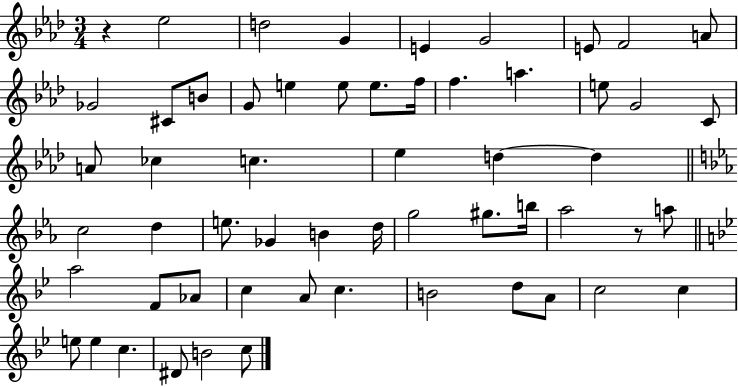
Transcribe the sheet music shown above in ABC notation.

X:1
T:
M:3/4
L:1/8
K:Ab
z2 e4 | =d4 G2 | =E2 G4 | =E F4 =A |
_G4 ^C =B | G =e2 =e =e3/2 f/2 | f3 =a3 | =e G4 C |
=A _c2 =c3 | e2 =d2- =d2 ||
K:Eb
c4 d2 | =e3/2 _G2 =B2 d/2 | g4 ^g3/2 =b/2 | a4 z =a ||
K:Bb
a4 F _A | c2 A c3 | =B4 d A | c4 c2 |
=e =e2 c3 | ^D =B4 c |]